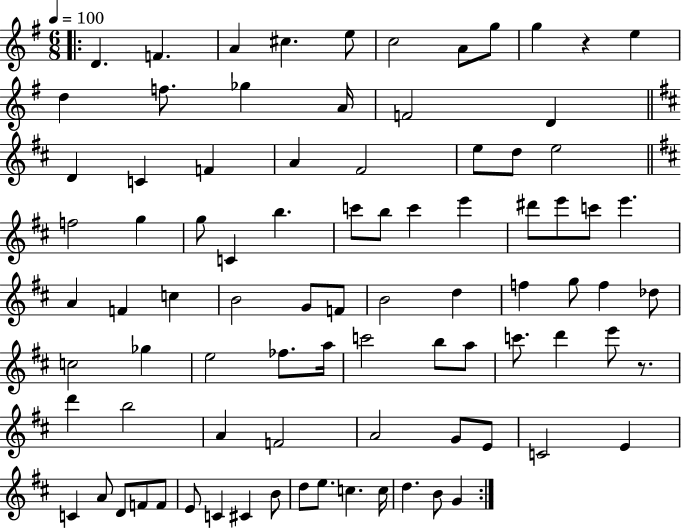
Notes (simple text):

D4/q. F4/q. A4/q C#5/q. E5/e C5/h A4/e G5/e G5/q R/q E5/q D5/q F5/e. Gb5/q A4/s F4/h D4/q D4/q C4/q F4/q A4/q F#4/h E5/e D5/e E5/h F5/h G5/q G5/e C4/q B5/q. C6/e B5/e C6/q E6/q D#6/e E6/e C6/e E6/q. A4/q F4/q C5/q B4/h G4/e F4/e B4/h D5/q F5/q G5/e F5/q Db5/e C5/h Gb5/q E5/h Fb5/e. A5/s C6/h B5/e A5/e C6/e. D6/q E6/e R/e. D6/q B5/h A4/q F4/h A4/h G4/e E4/e C4/h E4/q C4/q A4/e D4/e F4/e F4/e E4/e C4/q C#4/q B4/e D5/e E5/e. C5/q. C5/s D5/q. B4/e G4/q